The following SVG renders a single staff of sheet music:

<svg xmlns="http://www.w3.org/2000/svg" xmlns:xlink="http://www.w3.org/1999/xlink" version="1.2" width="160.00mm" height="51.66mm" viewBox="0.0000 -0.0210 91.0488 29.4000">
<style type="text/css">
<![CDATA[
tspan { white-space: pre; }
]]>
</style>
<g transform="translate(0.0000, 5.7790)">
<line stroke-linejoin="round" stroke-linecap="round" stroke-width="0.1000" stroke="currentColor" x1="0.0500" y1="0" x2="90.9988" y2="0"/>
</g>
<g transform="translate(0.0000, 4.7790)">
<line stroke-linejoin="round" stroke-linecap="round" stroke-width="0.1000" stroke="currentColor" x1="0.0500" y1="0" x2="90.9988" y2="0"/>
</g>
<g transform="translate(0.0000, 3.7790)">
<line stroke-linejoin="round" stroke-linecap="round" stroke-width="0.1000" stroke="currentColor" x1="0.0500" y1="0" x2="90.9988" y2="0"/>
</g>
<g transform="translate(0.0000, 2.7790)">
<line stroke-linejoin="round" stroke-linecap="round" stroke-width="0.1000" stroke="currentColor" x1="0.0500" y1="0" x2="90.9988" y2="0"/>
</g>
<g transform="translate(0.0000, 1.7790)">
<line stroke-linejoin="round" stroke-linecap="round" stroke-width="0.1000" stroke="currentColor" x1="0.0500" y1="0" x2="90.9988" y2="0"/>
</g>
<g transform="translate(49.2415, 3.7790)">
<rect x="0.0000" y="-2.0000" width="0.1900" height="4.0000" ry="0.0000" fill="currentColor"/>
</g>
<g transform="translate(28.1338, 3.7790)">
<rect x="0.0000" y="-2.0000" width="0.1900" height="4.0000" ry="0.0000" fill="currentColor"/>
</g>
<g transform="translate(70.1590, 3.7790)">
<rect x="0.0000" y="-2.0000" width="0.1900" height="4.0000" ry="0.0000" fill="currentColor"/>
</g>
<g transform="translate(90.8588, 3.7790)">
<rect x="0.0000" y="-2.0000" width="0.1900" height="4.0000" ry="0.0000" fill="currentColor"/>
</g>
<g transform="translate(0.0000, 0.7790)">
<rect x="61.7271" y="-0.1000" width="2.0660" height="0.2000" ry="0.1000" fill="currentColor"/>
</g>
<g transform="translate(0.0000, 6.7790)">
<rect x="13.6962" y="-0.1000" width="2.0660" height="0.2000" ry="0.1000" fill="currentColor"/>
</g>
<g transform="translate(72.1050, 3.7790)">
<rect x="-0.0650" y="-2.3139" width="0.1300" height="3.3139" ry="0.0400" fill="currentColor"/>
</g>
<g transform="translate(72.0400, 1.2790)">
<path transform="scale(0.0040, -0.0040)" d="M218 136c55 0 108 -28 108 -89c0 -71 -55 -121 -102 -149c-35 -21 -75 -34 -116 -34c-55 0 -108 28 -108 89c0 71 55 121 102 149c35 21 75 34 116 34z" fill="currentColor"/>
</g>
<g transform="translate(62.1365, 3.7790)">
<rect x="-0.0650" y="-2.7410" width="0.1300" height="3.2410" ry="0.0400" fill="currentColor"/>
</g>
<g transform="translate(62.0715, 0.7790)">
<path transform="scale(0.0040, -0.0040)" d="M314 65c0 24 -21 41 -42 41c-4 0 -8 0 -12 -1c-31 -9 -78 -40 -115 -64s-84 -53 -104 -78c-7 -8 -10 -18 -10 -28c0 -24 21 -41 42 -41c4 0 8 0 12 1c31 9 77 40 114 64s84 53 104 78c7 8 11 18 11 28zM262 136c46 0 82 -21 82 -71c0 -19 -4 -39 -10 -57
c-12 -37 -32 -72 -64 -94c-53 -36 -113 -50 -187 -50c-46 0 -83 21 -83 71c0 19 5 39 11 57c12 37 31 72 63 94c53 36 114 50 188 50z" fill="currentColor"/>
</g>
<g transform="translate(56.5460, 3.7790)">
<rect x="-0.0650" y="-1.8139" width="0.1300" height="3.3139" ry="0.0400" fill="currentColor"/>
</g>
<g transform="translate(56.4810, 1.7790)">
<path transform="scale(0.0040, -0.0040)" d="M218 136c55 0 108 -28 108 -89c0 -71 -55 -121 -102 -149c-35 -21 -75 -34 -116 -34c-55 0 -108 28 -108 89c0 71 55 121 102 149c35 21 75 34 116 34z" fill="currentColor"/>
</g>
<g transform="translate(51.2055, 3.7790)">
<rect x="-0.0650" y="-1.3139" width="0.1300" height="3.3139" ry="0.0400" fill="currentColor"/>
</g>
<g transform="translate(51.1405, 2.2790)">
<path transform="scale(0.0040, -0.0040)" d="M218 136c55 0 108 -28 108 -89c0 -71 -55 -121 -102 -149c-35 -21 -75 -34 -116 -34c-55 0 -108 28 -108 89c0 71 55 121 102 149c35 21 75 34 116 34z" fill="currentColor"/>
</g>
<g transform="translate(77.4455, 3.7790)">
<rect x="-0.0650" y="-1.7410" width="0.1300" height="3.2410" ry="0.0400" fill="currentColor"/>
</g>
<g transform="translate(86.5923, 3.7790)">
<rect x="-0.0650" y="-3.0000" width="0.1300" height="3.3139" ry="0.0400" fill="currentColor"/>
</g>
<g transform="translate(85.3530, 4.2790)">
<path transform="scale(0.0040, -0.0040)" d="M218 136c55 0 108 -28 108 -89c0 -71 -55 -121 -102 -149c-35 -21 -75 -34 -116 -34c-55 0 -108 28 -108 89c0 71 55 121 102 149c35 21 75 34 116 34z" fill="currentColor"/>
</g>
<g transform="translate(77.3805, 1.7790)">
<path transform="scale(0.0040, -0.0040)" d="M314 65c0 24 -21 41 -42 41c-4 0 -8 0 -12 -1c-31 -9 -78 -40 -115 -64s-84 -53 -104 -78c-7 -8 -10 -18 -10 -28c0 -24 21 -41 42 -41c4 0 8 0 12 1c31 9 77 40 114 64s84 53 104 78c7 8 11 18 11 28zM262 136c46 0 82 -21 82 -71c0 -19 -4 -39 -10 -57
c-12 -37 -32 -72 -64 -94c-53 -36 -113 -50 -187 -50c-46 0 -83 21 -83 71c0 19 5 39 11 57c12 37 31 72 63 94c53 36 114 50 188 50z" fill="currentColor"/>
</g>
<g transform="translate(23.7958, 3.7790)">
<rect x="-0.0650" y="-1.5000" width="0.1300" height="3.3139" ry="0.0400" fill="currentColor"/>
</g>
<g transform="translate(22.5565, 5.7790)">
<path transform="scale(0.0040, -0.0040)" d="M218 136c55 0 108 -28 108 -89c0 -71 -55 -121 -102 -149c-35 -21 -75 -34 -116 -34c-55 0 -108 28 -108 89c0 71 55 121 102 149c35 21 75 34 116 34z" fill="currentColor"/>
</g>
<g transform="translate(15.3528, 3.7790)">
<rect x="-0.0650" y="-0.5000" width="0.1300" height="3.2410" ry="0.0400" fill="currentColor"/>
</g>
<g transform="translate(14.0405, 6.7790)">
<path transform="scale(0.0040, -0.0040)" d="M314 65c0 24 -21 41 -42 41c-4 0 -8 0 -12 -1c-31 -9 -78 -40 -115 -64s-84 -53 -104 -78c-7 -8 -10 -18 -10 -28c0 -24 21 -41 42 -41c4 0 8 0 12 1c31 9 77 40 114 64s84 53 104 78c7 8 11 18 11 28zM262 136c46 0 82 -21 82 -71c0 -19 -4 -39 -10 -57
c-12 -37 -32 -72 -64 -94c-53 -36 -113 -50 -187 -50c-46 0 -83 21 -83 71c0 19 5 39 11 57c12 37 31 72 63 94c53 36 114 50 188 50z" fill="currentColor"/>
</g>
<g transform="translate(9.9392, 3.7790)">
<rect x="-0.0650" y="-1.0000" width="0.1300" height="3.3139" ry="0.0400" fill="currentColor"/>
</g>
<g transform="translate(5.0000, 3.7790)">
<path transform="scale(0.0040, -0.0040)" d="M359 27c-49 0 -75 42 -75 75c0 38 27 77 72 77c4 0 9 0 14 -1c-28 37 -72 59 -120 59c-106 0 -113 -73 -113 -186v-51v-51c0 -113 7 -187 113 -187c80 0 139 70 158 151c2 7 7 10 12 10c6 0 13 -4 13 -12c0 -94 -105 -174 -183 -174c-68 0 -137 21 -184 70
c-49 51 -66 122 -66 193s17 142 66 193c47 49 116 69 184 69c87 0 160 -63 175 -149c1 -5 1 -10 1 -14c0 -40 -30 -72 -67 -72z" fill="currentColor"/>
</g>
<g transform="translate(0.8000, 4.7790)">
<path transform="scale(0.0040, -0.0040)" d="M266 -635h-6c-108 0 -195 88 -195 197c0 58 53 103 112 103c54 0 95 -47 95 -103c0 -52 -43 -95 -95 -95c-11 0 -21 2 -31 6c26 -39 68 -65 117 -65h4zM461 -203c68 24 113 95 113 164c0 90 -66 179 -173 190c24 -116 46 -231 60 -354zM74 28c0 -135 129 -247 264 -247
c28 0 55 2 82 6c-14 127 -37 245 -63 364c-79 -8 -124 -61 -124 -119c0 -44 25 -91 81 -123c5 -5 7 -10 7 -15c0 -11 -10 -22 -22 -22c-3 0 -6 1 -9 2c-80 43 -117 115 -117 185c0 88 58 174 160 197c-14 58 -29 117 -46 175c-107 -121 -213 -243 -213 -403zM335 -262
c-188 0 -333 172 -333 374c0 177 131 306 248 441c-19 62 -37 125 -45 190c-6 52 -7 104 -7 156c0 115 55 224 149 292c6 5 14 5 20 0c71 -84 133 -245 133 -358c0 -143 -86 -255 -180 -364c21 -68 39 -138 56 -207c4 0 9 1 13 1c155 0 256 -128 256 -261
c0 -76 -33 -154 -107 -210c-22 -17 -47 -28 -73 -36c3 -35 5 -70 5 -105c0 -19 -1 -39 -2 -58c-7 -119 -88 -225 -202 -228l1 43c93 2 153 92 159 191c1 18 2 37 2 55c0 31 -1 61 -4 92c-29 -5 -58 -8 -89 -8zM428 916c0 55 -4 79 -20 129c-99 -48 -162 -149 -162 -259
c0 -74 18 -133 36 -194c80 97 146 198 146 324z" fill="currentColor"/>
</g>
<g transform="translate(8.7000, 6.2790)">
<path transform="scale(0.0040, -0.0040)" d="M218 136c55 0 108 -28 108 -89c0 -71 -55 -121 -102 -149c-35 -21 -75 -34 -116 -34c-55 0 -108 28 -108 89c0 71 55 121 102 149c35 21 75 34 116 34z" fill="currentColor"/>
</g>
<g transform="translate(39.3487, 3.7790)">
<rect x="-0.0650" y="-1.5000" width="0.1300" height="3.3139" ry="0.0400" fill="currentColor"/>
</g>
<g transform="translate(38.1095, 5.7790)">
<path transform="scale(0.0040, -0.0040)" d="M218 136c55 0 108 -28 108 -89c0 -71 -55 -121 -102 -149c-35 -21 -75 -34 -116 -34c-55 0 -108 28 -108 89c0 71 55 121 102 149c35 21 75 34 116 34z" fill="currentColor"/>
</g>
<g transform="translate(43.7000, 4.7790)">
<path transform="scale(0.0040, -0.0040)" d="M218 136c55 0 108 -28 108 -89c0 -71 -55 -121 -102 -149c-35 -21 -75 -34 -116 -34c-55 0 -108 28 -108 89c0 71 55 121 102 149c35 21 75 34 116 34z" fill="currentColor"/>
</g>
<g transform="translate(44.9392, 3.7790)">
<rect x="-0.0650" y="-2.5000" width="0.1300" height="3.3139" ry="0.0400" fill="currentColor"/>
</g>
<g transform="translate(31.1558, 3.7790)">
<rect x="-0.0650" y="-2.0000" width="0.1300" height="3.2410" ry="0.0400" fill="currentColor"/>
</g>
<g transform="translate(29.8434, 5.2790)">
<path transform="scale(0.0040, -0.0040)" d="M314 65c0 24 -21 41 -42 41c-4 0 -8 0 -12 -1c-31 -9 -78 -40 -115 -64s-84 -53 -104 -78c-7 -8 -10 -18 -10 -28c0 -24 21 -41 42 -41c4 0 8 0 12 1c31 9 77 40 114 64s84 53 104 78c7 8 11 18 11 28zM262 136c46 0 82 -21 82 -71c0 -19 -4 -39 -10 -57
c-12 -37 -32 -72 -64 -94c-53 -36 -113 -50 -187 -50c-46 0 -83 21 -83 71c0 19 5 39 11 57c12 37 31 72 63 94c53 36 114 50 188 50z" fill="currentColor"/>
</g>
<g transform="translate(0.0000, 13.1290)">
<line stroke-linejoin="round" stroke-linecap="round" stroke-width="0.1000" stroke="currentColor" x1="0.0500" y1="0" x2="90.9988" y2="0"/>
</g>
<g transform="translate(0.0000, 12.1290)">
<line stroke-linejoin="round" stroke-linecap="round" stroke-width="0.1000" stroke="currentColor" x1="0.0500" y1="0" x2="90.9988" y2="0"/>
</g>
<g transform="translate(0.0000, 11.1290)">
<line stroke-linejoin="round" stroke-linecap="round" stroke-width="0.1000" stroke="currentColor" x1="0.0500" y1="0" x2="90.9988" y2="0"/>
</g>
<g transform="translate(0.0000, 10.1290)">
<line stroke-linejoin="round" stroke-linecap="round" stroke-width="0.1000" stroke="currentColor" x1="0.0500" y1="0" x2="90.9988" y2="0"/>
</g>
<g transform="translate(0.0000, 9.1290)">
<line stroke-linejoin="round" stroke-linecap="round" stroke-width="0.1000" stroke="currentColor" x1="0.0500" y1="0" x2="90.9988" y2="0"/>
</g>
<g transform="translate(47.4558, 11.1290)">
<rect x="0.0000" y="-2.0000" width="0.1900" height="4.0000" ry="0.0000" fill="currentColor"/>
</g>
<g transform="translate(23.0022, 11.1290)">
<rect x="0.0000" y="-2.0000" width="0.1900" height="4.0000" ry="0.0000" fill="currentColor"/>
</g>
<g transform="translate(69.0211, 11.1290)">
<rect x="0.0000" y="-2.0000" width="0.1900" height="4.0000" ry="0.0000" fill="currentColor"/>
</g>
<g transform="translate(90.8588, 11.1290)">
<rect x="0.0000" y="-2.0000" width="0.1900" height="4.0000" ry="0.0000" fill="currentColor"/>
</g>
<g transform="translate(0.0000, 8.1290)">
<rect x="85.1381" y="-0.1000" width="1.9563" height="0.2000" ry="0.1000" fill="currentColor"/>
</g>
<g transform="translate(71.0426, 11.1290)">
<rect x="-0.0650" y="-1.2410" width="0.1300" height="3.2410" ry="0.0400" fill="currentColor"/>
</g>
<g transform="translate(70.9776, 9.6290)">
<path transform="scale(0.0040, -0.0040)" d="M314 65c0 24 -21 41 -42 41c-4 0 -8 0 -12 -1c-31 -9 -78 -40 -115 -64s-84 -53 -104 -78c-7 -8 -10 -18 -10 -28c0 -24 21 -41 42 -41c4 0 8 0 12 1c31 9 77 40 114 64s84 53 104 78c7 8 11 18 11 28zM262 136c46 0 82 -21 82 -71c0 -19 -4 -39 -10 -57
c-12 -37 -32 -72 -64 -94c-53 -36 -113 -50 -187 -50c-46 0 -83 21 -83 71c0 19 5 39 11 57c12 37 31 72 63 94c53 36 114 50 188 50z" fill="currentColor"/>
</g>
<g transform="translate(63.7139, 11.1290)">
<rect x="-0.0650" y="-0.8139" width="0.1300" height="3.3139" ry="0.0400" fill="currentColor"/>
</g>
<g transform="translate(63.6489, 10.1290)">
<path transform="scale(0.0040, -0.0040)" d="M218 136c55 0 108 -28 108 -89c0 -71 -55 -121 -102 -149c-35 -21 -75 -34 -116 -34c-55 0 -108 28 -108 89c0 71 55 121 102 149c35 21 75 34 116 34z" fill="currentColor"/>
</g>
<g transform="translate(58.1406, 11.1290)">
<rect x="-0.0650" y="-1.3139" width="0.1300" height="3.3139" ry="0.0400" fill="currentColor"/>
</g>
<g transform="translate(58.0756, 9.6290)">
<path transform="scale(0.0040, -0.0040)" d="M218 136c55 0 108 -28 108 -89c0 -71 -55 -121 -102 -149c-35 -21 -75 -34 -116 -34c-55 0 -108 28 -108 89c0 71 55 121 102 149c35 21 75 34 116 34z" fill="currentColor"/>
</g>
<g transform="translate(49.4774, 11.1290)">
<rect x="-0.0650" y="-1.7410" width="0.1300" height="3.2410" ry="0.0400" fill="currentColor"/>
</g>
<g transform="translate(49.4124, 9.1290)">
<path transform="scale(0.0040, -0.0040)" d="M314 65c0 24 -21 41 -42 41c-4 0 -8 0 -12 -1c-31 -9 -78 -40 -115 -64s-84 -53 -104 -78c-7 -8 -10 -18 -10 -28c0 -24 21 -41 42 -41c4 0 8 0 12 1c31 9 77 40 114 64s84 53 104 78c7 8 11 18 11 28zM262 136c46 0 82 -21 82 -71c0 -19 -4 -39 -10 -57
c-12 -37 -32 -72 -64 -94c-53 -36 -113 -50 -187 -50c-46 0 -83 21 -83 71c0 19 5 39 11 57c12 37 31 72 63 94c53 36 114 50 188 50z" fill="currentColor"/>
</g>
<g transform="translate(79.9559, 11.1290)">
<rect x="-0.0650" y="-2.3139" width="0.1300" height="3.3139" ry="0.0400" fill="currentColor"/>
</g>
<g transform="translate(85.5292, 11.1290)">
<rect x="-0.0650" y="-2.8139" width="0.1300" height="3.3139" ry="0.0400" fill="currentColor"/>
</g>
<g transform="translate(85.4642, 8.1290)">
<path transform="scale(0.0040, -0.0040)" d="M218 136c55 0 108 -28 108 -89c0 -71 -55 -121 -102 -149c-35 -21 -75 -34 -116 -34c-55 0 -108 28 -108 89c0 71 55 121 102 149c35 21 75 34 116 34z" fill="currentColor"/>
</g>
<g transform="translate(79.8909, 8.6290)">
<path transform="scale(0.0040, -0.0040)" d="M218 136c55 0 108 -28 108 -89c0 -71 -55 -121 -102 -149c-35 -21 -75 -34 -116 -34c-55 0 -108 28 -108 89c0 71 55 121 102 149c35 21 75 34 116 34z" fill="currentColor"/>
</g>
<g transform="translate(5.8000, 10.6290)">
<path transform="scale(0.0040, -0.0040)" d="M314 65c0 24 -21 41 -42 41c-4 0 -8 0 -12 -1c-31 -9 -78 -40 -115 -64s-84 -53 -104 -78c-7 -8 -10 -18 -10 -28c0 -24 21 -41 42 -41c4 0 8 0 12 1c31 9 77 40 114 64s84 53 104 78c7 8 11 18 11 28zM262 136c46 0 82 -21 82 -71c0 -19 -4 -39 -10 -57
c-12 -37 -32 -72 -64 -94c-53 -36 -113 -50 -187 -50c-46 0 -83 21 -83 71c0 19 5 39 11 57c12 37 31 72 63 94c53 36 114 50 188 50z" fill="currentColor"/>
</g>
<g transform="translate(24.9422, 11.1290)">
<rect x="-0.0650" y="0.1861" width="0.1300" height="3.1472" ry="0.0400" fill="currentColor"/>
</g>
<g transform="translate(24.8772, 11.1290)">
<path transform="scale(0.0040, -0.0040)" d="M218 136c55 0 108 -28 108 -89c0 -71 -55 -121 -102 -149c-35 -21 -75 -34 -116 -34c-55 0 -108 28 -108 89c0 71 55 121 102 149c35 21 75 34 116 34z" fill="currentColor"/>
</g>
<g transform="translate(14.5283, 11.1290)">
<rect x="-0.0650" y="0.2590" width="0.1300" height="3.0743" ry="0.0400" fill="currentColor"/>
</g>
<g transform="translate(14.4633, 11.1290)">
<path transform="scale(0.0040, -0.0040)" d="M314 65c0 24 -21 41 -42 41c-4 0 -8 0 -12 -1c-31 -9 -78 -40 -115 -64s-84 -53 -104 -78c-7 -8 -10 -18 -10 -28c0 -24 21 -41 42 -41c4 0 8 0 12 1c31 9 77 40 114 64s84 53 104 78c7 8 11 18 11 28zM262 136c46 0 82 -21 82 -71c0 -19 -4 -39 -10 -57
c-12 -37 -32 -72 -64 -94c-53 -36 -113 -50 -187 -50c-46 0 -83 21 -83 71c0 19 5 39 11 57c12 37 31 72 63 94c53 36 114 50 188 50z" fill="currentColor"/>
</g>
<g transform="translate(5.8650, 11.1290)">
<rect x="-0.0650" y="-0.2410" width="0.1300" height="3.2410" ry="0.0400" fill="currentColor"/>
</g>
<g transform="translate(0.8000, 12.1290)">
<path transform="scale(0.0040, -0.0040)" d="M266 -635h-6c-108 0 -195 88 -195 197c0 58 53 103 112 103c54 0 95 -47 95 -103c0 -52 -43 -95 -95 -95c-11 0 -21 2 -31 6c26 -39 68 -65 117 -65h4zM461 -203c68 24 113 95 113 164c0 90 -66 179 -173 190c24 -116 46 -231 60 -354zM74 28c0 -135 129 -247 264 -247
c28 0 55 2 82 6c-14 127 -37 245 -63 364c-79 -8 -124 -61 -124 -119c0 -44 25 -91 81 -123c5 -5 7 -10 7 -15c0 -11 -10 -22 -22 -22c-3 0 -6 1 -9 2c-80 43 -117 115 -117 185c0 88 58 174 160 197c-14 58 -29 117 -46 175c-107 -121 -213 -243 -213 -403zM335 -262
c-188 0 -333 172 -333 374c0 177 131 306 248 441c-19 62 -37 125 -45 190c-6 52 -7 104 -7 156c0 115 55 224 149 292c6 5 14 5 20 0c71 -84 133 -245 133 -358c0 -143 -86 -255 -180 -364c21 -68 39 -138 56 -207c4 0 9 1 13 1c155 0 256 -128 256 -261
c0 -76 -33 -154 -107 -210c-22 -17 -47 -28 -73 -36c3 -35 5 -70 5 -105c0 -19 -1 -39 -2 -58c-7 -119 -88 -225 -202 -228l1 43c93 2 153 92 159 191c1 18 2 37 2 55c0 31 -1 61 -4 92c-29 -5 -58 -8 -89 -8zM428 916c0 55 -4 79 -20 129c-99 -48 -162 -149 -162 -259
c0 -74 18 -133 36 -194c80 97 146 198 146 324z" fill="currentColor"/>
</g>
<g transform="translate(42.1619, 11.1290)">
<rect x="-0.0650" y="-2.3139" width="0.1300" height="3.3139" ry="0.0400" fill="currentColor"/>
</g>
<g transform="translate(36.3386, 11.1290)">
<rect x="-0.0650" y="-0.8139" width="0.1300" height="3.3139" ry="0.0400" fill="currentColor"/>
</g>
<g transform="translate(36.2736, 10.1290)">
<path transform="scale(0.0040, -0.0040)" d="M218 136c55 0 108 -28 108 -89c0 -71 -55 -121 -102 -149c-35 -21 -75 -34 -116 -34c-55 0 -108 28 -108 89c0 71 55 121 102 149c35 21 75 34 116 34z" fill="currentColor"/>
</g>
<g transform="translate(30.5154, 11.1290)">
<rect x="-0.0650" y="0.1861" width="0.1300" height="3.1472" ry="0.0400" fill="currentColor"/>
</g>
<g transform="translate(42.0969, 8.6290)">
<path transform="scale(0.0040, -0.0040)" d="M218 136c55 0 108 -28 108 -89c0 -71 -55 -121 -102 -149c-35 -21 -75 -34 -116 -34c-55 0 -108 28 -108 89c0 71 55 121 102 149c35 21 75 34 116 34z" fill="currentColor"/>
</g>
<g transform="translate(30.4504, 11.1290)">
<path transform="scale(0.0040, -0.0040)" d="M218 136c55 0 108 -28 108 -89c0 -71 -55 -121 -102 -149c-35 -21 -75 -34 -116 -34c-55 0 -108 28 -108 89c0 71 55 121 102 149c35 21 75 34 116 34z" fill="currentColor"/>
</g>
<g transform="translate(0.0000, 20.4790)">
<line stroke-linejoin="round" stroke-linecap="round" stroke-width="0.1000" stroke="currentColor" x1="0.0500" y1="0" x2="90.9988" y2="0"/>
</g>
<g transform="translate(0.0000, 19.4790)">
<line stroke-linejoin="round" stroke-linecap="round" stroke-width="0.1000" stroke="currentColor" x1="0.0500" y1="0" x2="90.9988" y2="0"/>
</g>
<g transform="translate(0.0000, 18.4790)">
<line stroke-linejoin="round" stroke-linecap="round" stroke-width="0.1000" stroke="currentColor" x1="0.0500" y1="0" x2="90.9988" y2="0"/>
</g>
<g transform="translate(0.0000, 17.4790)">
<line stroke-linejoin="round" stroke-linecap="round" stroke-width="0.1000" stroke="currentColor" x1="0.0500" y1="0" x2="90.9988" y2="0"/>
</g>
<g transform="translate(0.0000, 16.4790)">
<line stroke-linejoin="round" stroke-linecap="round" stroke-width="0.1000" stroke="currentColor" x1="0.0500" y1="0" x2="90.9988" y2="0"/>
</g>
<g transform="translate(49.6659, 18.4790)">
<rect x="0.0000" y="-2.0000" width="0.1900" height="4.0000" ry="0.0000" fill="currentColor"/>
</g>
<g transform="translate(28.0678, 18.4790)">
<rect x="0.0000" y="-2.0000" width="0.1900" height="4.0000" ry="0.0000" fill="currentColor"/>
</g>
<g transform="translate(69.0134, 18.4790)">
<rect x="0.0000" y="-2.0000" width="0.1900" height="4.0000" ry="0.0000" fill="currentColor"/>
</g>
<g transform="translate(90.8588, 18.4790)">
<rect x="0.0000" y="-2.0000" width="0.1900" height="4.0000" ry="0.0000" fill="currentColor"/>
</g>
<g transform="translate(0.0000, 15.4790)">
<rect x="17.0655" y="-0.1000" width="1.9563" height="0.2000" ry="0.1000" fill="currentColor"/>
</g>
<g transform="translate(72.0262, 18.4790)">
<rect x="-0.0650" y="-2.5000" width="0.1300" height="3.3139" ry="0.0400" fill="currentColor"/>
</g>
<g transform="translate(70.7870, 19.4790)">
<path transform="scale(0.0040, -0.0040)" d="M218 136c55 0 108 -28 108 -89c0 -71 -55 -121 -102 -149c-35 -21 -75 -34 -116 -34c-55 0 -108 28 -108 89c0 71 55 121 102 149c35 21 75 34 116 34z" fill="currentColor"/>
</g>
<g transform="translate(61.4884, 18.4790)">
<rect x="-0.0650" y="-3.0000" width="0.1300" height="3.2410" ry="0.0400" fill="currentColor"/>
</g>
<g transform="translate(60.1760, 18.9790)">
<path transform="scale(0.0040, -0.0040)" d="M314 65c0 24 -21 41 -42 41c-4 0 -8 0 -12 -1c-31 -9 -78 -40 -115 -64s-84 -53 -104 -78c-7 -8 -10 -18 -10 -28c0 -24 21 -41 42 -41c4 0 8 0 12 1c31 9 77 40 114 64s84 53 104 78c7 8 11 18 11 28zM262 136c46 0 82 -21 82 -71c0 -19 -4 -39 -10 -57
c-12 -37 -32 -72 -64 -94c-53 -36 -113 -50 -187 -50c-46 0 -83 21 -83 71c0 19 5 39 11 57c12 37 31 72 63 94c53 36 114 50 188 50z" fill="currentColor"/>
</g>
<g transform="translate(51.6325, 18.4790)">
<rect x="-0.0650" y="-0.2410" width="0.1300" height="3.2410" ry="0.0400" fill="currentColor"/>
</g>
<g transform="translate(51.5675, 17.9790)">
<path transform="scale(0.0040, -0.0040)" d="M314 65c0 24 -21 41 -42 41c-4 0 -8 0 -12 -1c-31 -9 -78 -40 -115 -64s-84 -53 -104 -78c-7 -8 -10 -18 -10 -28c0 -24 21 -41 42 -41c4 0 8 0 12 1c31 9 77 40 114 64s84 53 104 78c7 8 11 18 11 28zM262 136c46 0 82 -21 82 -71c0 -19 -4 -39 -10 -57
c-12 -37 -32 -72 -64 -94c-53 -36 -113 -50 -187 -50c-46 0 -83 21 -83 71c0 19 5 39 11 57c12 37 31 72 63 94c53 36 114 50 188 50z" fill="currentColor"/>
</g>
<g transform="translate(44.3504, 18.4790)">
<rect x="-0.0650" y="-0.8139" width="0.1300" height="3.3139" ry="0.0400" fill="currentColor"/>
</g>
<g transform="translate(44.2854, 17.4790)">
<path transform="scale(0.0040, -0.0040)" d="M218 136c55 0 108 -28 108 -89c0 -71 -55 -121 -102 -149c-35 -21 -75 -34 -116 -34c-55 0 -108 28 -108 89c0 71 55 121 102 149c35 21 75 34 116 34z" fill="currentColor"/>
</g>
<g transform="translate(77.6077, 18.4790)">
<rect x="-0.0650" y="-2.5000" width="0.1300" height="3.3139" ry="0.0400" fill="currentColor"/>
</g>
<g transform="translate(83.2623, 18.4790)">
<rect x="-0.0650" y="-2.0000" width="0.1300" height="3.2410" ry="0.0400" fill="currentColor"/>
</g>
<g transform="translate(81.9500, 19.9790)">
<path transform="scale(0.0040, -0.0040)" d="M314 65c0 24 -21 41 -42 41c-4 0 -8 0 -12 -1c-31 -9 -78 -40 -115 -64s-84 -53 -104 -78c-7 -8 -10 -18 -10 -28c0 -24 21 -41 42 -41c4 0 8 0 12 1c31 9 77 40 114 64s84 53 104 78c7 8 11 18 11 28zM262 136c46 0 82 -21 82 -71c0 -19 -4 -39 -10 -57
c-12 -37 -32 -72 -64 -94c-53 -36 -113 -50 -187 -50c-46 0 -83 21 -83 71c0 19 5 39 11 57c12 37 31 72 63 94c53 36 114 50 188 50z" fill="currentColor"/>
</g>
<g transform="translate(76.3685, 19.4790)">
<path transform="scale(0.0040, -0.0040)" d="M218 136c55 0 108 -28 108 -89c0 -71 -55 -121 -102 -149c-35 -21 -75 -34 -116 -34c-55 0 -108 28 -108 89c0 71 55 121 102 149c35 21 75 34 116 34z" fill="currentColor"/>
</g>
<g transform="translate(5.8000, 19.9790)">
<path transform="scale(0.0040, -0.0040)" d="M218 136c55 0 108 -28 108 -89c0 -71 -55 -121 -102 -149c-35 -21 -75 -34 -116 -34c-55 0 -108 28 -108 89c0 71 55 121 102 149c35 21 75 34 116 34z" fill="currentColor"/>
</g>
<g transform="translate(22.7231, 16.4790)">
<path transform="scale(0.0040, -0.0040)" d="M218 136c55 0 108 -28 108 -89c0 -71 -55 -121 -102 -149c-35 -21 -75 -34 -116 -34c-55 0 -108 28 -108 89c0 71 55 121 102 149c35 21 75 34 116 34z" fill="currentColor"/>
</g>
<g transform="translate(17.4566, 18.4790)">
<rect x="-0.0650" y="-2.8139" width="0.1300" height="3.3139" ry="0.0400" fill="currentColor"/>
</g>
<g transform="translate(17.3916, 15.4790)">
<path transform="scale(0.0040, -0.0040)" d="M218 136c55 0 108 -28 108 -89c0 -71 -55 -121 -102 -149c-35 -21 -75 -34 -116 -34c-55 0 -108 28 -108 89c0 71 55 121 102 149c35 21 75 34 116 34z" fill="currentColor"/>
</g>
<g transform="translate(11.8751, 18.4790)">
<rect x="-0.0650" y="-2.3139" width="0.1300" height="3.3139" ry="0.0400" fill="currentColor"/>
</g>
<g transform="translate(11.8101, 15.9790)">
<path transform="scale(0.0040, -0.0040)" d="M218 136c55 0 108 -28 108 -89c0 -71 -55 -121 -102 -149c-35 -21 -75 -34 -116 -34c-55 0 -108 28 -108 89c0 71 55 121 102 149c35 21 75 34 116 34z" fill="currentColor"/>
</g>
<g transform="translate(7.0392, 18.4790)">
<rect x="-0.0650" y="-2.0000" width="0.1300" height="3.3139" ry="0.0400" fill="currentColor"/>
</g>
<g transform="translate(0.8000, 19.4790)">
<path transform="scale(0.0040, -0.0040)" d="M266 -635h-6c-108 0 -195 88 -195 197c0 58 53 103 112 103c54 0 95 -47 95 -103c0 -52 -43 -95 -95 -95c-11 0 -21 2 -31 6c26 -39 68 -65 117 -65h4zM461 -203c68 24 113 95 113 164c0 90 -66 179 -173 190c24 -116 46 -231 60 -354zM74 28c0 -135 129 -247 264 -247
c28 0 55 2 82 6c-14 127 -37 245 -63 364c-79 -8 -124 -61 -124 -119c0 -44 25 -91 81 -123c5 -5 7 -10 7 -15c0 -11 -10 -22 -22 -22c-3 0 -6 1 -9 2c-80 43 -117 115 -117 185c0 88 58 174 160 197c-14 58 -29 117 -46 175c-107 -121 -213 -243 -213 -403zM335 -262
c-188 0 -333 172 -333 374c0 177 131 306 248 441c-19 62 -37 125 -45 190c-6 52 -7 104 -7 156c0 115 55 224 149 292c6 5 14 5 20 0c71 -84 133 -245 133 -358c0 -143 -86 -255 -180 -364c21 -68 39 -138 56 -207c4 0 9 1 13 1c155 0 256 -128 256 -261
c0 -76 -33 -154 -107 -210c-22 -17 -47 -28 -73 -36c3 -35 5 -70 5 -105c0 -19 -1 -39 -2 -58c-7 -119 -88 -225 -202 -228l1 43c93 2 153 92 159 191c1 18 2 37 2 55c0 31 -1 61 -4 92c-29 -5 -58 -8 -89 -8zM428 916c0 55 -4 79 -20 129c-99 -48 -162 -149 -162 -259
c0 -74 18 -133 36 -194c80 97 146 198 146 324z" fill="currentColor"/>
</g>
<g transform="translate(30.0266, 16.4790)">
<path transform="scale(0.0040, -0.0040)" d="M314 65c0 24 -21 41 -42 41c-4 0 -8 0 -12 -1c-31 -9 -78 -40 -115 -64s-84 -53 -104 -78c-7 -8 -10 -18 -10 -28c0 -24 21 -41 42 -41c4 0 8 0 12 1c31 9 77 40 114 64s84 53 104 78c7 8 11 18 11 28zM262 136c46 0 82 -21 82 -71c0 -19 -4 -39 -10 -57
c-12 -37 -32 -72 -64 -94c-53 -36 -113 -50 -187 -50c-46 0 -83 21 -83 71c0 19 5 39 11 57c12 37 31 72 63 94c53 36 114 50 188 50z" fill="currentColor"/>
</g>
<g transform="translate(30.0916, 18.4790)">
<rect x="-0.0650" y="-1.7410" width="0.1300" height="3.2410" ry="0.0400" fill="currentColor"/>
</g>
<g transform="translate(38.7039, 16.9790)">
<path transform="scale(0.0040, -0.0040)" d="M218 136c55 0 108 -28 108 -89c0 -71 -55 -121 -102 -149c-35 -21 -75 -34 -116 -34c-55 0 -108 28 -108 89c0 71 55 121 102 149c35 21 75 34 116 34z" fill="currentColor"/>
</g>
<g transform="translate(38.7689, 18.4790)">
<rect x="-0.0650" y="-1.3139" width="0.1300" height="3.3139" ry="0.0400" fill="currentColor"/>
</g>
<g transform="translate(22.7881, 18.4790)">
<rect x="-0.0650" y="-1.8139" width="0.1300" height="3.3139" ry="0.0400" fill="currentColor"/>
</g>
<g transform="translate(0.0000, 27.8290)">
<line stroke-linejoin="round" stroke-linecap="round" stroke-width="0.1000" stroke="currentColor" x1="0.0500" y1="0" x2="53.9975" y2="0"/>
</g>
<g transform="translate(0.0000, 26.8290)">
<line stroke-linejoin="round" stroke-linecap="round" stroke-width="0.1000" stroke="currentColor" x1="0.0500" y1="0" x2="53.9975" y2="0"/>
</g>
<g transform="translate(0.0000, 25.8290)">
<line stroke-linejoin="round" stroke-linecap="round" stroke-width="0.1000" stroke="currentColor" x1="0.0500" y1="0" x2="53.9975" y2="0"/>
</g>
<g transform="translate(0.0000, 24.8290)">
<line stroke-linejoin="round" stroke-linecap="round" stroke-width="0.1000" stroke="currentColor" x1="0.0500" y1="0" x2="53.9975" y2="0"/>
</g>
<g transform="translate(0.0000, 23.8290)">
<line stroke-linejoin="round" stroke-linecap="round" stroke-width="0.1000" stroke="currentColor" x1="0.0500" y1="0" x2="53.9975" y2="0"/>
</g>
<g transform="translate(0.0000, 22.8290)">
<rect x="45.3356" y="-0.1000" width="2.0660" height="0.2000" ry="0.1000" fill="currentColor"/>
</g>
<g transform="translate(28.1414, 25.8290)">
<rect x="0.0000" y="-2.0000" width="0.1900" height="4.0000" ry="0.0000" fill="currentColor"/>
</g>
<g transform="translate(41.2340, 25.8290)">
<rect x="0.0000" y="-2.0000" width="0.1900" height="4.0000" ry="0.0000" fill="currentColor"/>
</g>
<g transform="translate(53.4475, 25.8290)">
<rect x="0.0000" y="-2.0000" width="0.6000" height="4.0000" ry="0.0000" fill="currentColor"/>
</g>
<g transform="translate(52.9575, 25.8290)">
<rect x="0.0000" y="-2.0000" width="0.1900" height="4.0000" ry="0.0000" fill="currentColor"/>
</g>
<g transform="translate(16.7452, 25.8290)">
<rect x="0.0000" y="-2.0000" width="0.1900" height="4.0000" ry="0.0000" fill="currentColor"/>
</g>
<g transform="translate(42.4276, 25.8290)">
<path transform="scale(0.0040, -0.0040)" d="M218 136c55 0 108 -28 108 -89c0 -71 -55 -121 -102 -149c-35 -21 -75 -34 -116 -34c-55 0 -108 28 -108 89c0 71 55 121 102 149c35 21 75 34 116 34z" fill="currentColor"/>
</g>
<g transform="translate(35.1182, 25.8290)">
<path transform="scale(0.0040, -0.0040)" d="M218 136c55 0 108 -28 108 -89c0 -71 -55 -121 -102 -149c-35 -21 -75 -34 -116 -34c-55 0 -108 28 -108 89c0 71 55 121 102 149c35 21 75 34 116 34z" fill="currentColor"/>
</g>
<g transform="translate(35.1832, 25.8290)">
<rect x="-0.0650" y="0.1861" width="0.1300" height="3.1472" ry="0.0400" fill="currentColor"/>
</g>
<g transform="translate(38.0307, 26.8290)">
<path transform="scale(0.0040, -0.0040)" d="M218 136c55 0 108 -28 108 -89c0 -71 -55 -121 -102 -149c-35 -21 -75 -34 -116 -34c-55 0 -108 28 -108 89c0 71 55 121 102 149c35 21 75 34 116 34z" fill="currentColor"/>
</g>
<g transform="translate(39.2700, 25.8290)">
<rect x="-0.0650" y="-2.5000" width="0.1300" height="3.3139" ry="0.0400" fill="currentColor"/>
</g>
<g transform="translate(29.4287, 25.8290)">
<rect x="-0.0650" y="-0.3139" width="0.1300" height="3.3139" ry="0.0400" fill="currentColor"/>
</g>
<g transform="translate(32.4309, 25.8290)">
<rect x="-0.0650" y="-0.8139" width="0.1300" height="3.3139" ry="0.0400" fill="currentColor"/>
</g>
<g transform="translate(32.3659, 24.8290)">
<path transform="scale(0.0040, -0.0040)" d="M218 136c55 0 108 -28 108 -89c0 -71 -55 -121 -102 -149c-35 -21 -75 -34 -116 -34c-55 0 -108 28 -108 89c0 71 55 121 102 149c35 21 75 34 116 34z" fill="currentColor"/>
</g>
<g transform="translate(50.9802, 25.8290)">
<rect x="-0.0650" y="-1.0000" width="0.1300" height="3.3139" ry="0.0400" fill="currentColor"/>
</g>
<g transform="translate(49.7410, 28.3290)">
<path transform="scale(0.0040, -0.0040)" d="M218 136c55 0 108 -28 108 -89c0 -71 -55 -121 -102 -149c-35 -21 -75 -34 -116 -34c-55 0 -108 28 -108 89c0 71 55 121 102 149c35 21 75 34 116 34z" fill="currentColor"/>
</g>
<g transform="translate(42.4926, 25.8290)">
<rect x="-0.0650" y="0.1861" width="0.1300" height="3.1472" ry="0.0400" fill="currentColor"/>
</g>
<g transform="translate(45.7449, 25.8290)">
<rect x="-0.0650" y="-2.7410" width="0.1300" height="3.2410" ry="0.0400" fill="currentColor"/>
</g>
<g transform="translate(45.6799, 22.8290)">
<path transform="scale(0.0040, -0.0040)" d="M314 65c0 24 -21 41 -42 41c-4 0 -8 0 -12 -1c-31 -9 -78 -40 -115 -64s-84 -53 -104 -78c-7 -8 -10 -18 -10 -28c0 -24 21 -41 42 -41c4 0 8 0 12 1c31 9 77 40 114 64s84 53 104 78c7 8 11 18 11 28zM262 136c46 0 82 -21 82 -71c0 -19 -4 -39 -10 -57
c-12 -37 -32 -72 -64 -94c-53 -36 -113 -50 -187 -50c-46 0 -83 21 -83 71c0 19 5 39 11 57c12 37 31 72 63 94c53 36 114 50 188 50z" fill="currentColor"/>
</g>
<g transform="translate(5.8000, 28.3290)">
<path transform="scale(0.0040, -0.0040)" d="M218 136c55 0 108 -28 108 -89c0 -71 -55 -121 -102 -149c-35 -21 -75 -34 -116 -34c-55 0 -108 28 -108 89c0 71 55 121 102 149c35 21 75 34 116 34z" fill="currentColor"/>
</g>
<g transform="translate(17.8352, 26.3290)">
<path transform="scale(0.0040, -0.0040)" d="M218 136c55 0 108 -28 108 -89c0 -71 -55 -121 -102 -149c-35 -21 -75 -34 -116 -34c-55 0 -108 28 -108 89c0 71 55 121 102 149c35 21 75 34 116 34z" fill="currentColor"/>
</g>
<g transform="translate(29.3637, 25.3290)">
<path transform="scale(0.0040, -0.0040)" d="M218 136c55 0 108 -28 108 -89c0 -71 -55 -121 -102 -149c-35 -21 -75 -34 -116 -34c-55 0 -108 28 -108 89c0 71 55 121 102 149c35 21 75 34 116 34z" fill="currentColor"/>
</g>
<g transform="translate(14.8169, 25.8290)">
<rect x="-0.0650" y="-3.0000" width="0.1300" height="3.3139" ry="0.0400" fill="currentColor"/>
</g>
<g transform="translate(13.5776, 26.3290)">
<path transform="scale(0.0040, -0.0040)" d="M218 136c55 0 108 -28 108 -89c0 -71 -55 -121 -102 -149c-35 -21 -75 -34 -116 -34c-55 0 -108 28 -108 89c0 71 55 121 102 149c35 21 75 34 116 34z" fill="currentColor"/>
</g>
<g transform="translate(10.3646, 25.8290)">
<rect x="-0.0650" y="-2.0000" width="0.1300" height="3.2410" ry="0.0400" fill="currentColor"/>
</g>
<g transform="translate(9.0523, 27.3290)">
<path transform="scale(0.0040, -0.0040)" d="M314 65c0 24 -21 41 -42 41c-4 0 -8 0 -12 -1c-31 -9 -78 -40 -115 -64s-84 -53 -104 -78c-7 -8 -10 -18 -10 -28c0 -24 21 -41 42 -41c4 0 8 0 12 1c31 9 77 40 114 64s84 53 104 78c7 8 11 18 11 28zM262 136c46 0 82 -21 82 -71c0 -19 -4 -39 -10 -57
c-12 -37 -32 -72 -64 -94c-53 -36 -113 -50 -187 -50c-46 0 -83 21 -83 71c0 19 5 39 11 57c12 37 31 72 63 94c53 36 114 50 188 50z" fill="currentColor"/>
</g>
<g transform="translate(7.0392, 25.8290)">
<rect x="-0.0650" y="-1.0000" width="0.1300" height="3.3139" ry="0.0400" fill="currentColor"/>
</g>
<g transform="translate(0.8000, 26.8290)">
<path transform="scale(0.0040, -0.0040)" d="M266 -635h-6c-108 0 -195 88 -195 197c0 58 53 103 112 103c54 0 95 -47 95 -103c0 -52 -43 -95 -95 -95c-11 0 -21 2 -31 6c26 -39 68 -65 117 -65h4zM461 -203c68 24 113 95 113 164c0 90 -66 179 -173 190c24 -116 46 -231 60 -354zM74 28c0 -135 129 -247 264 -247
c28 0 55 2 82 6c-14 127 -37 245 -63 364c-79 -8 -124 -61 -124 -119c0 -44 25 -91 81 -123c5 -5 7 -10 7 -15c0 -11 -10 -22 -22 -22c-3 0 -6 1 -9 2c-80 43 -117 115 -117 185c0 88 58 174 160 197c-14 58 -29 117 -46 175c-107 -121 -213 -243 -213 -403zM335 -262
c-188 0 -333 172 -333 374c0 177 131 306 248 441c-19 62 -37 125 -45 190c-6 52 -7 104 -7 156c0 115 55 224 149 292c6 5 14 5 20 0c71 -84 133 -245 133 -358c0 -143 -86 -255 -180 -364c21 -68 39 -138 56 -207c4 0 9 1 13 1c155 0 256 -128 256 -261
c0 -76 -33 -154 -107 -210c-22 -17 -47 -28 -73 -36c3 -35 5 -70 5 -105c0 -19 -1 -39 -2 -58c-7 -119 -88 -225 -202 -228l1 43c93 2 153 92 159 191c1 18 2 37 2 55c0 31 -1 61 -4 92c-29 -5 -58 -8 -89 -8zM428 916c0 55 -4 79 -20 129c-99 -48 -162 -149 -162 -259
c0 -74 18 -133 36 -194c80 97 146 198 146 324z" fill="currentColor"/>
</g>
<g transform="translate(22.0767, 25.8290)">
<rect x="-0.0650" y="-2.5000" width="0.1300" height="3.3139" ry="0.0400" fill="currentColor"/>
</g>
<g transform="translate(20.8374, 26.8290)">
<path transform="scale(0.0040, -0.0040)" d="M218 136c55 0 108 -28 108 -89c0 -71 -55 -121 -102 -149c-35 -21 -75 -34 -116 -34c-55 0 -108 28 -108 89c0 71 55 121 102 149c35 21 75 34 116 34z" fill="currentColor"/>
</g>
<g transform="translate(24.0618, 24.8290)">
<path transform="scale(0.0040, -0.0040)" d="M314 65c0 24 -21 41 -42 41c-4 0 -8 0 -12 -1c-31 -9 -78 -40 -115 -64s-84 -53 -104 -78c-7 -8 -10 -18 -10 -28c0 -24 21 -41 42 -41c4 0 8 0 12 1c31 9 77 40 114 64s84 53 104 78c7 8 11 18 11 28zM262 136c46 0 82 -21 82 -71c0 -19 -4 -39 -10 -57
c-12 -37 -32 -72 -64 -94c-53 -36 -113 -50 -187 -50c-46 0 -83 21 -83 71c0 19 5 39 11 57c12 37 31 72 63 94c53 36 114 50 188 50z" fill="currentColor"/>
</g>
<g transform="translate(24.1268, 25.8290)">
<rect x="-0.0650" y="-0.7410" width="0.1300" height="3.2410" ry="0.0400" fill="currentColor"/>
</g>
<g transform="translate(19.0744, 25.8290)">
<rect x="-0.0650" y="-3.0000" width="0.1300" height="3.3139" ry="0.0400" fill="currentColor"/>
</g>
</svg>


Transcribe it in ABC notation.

X:1
T:
M:C
L:1/8
K:C
D2 C4 E2 | F4 E2 G2 | e2 f2 a4 | g2 f4 A2 |
c4 B4 | B2 B2 d2 g2 | f4 e2 d2 | e4 g2 a2 |
F2 g2 a2 f2 | f4 e2 d2 | c4 A4 | G2 G2 F4 |
D2 F4 A2 | A2 G2 d4 | c2 d2 B2 G2 | B2 a4 D2 |]